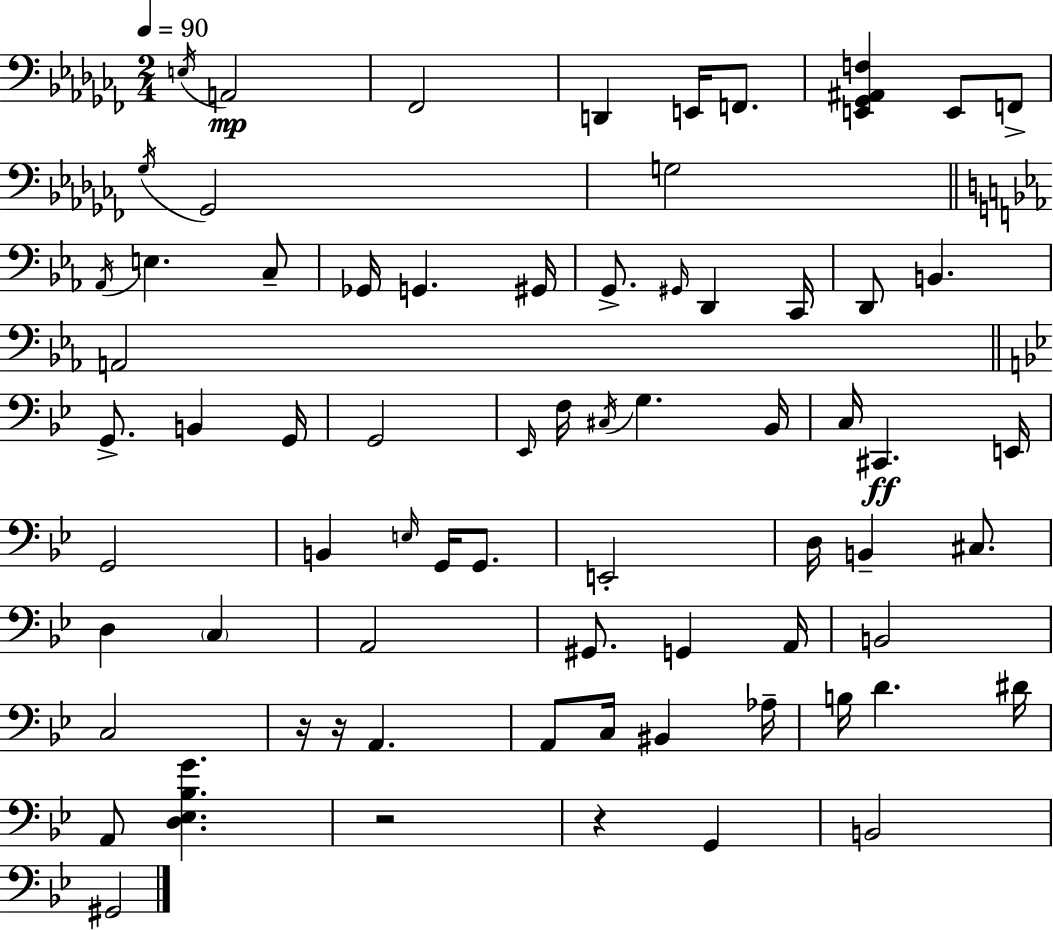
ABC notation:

X:1
T:
M:2/4
L:1/8
Q:1/4=90
K:Abm clef=bass
{/=E,/2} !mp!=A,,4 | F,,4 | =D,,2 =E,,/2 =F,,3/2 | [=E,,G,,^A,,=F,]2 =E,, !accent!=F,, |
{/G,/2} G,,4 | =G,4 ||
K:Eb clef=bass
{/A,,/2} =E,3 !tenuto!C, | _G,,/2 =G,,3 ^G,,/2 | !accent!G,,3/2 {^G,,/2} D,,2 C,,/2 | D,, =B,,3 |
=A,,4 ||
K:Bb clef=bass
!accent!G,,3/2 =B,,2 G,,/2 | G,,4 | {E,,/2} F,/2 {/^C,/2} G,3 B,,/2 | C,/2 !ff!^C,,3 =E,,/2 |
G,,4 | =B,,2 {=E,/2} G,,/2 G,,3/2 | .=E,,4 | D,/2 !tenuto!=B,,2 ^C,3/2 |
D,2 C,2 | A,,4 | ^G,,3/2 =G,,2 A,,/2 | =B,,4 |
C,4 | z/2 z/2 A,,3 | A,, C,/2 ^B,,2 !tenuto!_A,/2 | =B,/2 D3 ^D/2 |
A,, [D,E,B,G]3 | z4 | z2 G,,2 | =B,,4 |
^G,,4 |]